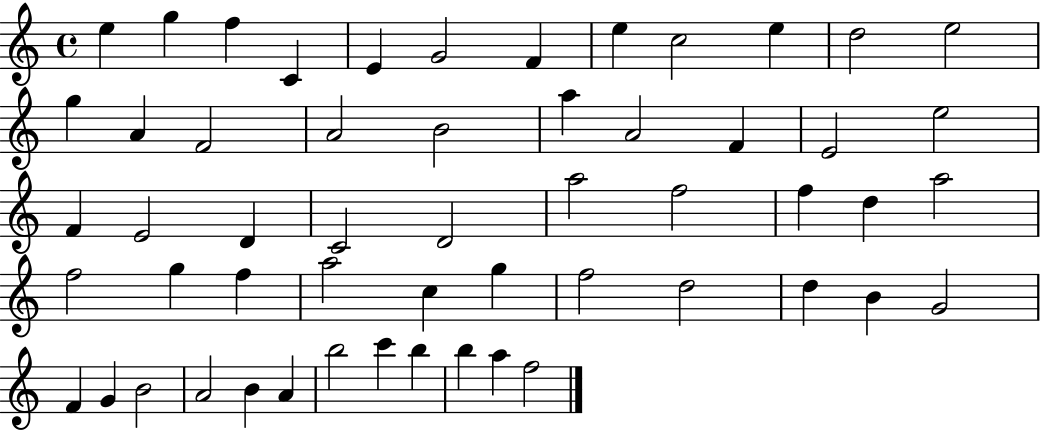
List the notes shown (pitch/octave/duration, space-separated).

E5/q G5/q F5/q C4/q E4/q G4/h F4/q E5/q C5/h E5/q D5/h E5/h G5/q A4/q F4/h A4/h B4/h A5/q A4/h F4/q E4/h E5/h F4/q E4/h D4/q C4/h D4/h A5/h F5/h F5/q D5/q A5/h F5/h G5/q F5/q A5/h C5/q G5/q F5/h D5/h D5/q B4/q G4/h F4/q G4/q B4/h A4/h B4/q A4/q B5/h C6/q B5/q B5/q A5/q F5/h